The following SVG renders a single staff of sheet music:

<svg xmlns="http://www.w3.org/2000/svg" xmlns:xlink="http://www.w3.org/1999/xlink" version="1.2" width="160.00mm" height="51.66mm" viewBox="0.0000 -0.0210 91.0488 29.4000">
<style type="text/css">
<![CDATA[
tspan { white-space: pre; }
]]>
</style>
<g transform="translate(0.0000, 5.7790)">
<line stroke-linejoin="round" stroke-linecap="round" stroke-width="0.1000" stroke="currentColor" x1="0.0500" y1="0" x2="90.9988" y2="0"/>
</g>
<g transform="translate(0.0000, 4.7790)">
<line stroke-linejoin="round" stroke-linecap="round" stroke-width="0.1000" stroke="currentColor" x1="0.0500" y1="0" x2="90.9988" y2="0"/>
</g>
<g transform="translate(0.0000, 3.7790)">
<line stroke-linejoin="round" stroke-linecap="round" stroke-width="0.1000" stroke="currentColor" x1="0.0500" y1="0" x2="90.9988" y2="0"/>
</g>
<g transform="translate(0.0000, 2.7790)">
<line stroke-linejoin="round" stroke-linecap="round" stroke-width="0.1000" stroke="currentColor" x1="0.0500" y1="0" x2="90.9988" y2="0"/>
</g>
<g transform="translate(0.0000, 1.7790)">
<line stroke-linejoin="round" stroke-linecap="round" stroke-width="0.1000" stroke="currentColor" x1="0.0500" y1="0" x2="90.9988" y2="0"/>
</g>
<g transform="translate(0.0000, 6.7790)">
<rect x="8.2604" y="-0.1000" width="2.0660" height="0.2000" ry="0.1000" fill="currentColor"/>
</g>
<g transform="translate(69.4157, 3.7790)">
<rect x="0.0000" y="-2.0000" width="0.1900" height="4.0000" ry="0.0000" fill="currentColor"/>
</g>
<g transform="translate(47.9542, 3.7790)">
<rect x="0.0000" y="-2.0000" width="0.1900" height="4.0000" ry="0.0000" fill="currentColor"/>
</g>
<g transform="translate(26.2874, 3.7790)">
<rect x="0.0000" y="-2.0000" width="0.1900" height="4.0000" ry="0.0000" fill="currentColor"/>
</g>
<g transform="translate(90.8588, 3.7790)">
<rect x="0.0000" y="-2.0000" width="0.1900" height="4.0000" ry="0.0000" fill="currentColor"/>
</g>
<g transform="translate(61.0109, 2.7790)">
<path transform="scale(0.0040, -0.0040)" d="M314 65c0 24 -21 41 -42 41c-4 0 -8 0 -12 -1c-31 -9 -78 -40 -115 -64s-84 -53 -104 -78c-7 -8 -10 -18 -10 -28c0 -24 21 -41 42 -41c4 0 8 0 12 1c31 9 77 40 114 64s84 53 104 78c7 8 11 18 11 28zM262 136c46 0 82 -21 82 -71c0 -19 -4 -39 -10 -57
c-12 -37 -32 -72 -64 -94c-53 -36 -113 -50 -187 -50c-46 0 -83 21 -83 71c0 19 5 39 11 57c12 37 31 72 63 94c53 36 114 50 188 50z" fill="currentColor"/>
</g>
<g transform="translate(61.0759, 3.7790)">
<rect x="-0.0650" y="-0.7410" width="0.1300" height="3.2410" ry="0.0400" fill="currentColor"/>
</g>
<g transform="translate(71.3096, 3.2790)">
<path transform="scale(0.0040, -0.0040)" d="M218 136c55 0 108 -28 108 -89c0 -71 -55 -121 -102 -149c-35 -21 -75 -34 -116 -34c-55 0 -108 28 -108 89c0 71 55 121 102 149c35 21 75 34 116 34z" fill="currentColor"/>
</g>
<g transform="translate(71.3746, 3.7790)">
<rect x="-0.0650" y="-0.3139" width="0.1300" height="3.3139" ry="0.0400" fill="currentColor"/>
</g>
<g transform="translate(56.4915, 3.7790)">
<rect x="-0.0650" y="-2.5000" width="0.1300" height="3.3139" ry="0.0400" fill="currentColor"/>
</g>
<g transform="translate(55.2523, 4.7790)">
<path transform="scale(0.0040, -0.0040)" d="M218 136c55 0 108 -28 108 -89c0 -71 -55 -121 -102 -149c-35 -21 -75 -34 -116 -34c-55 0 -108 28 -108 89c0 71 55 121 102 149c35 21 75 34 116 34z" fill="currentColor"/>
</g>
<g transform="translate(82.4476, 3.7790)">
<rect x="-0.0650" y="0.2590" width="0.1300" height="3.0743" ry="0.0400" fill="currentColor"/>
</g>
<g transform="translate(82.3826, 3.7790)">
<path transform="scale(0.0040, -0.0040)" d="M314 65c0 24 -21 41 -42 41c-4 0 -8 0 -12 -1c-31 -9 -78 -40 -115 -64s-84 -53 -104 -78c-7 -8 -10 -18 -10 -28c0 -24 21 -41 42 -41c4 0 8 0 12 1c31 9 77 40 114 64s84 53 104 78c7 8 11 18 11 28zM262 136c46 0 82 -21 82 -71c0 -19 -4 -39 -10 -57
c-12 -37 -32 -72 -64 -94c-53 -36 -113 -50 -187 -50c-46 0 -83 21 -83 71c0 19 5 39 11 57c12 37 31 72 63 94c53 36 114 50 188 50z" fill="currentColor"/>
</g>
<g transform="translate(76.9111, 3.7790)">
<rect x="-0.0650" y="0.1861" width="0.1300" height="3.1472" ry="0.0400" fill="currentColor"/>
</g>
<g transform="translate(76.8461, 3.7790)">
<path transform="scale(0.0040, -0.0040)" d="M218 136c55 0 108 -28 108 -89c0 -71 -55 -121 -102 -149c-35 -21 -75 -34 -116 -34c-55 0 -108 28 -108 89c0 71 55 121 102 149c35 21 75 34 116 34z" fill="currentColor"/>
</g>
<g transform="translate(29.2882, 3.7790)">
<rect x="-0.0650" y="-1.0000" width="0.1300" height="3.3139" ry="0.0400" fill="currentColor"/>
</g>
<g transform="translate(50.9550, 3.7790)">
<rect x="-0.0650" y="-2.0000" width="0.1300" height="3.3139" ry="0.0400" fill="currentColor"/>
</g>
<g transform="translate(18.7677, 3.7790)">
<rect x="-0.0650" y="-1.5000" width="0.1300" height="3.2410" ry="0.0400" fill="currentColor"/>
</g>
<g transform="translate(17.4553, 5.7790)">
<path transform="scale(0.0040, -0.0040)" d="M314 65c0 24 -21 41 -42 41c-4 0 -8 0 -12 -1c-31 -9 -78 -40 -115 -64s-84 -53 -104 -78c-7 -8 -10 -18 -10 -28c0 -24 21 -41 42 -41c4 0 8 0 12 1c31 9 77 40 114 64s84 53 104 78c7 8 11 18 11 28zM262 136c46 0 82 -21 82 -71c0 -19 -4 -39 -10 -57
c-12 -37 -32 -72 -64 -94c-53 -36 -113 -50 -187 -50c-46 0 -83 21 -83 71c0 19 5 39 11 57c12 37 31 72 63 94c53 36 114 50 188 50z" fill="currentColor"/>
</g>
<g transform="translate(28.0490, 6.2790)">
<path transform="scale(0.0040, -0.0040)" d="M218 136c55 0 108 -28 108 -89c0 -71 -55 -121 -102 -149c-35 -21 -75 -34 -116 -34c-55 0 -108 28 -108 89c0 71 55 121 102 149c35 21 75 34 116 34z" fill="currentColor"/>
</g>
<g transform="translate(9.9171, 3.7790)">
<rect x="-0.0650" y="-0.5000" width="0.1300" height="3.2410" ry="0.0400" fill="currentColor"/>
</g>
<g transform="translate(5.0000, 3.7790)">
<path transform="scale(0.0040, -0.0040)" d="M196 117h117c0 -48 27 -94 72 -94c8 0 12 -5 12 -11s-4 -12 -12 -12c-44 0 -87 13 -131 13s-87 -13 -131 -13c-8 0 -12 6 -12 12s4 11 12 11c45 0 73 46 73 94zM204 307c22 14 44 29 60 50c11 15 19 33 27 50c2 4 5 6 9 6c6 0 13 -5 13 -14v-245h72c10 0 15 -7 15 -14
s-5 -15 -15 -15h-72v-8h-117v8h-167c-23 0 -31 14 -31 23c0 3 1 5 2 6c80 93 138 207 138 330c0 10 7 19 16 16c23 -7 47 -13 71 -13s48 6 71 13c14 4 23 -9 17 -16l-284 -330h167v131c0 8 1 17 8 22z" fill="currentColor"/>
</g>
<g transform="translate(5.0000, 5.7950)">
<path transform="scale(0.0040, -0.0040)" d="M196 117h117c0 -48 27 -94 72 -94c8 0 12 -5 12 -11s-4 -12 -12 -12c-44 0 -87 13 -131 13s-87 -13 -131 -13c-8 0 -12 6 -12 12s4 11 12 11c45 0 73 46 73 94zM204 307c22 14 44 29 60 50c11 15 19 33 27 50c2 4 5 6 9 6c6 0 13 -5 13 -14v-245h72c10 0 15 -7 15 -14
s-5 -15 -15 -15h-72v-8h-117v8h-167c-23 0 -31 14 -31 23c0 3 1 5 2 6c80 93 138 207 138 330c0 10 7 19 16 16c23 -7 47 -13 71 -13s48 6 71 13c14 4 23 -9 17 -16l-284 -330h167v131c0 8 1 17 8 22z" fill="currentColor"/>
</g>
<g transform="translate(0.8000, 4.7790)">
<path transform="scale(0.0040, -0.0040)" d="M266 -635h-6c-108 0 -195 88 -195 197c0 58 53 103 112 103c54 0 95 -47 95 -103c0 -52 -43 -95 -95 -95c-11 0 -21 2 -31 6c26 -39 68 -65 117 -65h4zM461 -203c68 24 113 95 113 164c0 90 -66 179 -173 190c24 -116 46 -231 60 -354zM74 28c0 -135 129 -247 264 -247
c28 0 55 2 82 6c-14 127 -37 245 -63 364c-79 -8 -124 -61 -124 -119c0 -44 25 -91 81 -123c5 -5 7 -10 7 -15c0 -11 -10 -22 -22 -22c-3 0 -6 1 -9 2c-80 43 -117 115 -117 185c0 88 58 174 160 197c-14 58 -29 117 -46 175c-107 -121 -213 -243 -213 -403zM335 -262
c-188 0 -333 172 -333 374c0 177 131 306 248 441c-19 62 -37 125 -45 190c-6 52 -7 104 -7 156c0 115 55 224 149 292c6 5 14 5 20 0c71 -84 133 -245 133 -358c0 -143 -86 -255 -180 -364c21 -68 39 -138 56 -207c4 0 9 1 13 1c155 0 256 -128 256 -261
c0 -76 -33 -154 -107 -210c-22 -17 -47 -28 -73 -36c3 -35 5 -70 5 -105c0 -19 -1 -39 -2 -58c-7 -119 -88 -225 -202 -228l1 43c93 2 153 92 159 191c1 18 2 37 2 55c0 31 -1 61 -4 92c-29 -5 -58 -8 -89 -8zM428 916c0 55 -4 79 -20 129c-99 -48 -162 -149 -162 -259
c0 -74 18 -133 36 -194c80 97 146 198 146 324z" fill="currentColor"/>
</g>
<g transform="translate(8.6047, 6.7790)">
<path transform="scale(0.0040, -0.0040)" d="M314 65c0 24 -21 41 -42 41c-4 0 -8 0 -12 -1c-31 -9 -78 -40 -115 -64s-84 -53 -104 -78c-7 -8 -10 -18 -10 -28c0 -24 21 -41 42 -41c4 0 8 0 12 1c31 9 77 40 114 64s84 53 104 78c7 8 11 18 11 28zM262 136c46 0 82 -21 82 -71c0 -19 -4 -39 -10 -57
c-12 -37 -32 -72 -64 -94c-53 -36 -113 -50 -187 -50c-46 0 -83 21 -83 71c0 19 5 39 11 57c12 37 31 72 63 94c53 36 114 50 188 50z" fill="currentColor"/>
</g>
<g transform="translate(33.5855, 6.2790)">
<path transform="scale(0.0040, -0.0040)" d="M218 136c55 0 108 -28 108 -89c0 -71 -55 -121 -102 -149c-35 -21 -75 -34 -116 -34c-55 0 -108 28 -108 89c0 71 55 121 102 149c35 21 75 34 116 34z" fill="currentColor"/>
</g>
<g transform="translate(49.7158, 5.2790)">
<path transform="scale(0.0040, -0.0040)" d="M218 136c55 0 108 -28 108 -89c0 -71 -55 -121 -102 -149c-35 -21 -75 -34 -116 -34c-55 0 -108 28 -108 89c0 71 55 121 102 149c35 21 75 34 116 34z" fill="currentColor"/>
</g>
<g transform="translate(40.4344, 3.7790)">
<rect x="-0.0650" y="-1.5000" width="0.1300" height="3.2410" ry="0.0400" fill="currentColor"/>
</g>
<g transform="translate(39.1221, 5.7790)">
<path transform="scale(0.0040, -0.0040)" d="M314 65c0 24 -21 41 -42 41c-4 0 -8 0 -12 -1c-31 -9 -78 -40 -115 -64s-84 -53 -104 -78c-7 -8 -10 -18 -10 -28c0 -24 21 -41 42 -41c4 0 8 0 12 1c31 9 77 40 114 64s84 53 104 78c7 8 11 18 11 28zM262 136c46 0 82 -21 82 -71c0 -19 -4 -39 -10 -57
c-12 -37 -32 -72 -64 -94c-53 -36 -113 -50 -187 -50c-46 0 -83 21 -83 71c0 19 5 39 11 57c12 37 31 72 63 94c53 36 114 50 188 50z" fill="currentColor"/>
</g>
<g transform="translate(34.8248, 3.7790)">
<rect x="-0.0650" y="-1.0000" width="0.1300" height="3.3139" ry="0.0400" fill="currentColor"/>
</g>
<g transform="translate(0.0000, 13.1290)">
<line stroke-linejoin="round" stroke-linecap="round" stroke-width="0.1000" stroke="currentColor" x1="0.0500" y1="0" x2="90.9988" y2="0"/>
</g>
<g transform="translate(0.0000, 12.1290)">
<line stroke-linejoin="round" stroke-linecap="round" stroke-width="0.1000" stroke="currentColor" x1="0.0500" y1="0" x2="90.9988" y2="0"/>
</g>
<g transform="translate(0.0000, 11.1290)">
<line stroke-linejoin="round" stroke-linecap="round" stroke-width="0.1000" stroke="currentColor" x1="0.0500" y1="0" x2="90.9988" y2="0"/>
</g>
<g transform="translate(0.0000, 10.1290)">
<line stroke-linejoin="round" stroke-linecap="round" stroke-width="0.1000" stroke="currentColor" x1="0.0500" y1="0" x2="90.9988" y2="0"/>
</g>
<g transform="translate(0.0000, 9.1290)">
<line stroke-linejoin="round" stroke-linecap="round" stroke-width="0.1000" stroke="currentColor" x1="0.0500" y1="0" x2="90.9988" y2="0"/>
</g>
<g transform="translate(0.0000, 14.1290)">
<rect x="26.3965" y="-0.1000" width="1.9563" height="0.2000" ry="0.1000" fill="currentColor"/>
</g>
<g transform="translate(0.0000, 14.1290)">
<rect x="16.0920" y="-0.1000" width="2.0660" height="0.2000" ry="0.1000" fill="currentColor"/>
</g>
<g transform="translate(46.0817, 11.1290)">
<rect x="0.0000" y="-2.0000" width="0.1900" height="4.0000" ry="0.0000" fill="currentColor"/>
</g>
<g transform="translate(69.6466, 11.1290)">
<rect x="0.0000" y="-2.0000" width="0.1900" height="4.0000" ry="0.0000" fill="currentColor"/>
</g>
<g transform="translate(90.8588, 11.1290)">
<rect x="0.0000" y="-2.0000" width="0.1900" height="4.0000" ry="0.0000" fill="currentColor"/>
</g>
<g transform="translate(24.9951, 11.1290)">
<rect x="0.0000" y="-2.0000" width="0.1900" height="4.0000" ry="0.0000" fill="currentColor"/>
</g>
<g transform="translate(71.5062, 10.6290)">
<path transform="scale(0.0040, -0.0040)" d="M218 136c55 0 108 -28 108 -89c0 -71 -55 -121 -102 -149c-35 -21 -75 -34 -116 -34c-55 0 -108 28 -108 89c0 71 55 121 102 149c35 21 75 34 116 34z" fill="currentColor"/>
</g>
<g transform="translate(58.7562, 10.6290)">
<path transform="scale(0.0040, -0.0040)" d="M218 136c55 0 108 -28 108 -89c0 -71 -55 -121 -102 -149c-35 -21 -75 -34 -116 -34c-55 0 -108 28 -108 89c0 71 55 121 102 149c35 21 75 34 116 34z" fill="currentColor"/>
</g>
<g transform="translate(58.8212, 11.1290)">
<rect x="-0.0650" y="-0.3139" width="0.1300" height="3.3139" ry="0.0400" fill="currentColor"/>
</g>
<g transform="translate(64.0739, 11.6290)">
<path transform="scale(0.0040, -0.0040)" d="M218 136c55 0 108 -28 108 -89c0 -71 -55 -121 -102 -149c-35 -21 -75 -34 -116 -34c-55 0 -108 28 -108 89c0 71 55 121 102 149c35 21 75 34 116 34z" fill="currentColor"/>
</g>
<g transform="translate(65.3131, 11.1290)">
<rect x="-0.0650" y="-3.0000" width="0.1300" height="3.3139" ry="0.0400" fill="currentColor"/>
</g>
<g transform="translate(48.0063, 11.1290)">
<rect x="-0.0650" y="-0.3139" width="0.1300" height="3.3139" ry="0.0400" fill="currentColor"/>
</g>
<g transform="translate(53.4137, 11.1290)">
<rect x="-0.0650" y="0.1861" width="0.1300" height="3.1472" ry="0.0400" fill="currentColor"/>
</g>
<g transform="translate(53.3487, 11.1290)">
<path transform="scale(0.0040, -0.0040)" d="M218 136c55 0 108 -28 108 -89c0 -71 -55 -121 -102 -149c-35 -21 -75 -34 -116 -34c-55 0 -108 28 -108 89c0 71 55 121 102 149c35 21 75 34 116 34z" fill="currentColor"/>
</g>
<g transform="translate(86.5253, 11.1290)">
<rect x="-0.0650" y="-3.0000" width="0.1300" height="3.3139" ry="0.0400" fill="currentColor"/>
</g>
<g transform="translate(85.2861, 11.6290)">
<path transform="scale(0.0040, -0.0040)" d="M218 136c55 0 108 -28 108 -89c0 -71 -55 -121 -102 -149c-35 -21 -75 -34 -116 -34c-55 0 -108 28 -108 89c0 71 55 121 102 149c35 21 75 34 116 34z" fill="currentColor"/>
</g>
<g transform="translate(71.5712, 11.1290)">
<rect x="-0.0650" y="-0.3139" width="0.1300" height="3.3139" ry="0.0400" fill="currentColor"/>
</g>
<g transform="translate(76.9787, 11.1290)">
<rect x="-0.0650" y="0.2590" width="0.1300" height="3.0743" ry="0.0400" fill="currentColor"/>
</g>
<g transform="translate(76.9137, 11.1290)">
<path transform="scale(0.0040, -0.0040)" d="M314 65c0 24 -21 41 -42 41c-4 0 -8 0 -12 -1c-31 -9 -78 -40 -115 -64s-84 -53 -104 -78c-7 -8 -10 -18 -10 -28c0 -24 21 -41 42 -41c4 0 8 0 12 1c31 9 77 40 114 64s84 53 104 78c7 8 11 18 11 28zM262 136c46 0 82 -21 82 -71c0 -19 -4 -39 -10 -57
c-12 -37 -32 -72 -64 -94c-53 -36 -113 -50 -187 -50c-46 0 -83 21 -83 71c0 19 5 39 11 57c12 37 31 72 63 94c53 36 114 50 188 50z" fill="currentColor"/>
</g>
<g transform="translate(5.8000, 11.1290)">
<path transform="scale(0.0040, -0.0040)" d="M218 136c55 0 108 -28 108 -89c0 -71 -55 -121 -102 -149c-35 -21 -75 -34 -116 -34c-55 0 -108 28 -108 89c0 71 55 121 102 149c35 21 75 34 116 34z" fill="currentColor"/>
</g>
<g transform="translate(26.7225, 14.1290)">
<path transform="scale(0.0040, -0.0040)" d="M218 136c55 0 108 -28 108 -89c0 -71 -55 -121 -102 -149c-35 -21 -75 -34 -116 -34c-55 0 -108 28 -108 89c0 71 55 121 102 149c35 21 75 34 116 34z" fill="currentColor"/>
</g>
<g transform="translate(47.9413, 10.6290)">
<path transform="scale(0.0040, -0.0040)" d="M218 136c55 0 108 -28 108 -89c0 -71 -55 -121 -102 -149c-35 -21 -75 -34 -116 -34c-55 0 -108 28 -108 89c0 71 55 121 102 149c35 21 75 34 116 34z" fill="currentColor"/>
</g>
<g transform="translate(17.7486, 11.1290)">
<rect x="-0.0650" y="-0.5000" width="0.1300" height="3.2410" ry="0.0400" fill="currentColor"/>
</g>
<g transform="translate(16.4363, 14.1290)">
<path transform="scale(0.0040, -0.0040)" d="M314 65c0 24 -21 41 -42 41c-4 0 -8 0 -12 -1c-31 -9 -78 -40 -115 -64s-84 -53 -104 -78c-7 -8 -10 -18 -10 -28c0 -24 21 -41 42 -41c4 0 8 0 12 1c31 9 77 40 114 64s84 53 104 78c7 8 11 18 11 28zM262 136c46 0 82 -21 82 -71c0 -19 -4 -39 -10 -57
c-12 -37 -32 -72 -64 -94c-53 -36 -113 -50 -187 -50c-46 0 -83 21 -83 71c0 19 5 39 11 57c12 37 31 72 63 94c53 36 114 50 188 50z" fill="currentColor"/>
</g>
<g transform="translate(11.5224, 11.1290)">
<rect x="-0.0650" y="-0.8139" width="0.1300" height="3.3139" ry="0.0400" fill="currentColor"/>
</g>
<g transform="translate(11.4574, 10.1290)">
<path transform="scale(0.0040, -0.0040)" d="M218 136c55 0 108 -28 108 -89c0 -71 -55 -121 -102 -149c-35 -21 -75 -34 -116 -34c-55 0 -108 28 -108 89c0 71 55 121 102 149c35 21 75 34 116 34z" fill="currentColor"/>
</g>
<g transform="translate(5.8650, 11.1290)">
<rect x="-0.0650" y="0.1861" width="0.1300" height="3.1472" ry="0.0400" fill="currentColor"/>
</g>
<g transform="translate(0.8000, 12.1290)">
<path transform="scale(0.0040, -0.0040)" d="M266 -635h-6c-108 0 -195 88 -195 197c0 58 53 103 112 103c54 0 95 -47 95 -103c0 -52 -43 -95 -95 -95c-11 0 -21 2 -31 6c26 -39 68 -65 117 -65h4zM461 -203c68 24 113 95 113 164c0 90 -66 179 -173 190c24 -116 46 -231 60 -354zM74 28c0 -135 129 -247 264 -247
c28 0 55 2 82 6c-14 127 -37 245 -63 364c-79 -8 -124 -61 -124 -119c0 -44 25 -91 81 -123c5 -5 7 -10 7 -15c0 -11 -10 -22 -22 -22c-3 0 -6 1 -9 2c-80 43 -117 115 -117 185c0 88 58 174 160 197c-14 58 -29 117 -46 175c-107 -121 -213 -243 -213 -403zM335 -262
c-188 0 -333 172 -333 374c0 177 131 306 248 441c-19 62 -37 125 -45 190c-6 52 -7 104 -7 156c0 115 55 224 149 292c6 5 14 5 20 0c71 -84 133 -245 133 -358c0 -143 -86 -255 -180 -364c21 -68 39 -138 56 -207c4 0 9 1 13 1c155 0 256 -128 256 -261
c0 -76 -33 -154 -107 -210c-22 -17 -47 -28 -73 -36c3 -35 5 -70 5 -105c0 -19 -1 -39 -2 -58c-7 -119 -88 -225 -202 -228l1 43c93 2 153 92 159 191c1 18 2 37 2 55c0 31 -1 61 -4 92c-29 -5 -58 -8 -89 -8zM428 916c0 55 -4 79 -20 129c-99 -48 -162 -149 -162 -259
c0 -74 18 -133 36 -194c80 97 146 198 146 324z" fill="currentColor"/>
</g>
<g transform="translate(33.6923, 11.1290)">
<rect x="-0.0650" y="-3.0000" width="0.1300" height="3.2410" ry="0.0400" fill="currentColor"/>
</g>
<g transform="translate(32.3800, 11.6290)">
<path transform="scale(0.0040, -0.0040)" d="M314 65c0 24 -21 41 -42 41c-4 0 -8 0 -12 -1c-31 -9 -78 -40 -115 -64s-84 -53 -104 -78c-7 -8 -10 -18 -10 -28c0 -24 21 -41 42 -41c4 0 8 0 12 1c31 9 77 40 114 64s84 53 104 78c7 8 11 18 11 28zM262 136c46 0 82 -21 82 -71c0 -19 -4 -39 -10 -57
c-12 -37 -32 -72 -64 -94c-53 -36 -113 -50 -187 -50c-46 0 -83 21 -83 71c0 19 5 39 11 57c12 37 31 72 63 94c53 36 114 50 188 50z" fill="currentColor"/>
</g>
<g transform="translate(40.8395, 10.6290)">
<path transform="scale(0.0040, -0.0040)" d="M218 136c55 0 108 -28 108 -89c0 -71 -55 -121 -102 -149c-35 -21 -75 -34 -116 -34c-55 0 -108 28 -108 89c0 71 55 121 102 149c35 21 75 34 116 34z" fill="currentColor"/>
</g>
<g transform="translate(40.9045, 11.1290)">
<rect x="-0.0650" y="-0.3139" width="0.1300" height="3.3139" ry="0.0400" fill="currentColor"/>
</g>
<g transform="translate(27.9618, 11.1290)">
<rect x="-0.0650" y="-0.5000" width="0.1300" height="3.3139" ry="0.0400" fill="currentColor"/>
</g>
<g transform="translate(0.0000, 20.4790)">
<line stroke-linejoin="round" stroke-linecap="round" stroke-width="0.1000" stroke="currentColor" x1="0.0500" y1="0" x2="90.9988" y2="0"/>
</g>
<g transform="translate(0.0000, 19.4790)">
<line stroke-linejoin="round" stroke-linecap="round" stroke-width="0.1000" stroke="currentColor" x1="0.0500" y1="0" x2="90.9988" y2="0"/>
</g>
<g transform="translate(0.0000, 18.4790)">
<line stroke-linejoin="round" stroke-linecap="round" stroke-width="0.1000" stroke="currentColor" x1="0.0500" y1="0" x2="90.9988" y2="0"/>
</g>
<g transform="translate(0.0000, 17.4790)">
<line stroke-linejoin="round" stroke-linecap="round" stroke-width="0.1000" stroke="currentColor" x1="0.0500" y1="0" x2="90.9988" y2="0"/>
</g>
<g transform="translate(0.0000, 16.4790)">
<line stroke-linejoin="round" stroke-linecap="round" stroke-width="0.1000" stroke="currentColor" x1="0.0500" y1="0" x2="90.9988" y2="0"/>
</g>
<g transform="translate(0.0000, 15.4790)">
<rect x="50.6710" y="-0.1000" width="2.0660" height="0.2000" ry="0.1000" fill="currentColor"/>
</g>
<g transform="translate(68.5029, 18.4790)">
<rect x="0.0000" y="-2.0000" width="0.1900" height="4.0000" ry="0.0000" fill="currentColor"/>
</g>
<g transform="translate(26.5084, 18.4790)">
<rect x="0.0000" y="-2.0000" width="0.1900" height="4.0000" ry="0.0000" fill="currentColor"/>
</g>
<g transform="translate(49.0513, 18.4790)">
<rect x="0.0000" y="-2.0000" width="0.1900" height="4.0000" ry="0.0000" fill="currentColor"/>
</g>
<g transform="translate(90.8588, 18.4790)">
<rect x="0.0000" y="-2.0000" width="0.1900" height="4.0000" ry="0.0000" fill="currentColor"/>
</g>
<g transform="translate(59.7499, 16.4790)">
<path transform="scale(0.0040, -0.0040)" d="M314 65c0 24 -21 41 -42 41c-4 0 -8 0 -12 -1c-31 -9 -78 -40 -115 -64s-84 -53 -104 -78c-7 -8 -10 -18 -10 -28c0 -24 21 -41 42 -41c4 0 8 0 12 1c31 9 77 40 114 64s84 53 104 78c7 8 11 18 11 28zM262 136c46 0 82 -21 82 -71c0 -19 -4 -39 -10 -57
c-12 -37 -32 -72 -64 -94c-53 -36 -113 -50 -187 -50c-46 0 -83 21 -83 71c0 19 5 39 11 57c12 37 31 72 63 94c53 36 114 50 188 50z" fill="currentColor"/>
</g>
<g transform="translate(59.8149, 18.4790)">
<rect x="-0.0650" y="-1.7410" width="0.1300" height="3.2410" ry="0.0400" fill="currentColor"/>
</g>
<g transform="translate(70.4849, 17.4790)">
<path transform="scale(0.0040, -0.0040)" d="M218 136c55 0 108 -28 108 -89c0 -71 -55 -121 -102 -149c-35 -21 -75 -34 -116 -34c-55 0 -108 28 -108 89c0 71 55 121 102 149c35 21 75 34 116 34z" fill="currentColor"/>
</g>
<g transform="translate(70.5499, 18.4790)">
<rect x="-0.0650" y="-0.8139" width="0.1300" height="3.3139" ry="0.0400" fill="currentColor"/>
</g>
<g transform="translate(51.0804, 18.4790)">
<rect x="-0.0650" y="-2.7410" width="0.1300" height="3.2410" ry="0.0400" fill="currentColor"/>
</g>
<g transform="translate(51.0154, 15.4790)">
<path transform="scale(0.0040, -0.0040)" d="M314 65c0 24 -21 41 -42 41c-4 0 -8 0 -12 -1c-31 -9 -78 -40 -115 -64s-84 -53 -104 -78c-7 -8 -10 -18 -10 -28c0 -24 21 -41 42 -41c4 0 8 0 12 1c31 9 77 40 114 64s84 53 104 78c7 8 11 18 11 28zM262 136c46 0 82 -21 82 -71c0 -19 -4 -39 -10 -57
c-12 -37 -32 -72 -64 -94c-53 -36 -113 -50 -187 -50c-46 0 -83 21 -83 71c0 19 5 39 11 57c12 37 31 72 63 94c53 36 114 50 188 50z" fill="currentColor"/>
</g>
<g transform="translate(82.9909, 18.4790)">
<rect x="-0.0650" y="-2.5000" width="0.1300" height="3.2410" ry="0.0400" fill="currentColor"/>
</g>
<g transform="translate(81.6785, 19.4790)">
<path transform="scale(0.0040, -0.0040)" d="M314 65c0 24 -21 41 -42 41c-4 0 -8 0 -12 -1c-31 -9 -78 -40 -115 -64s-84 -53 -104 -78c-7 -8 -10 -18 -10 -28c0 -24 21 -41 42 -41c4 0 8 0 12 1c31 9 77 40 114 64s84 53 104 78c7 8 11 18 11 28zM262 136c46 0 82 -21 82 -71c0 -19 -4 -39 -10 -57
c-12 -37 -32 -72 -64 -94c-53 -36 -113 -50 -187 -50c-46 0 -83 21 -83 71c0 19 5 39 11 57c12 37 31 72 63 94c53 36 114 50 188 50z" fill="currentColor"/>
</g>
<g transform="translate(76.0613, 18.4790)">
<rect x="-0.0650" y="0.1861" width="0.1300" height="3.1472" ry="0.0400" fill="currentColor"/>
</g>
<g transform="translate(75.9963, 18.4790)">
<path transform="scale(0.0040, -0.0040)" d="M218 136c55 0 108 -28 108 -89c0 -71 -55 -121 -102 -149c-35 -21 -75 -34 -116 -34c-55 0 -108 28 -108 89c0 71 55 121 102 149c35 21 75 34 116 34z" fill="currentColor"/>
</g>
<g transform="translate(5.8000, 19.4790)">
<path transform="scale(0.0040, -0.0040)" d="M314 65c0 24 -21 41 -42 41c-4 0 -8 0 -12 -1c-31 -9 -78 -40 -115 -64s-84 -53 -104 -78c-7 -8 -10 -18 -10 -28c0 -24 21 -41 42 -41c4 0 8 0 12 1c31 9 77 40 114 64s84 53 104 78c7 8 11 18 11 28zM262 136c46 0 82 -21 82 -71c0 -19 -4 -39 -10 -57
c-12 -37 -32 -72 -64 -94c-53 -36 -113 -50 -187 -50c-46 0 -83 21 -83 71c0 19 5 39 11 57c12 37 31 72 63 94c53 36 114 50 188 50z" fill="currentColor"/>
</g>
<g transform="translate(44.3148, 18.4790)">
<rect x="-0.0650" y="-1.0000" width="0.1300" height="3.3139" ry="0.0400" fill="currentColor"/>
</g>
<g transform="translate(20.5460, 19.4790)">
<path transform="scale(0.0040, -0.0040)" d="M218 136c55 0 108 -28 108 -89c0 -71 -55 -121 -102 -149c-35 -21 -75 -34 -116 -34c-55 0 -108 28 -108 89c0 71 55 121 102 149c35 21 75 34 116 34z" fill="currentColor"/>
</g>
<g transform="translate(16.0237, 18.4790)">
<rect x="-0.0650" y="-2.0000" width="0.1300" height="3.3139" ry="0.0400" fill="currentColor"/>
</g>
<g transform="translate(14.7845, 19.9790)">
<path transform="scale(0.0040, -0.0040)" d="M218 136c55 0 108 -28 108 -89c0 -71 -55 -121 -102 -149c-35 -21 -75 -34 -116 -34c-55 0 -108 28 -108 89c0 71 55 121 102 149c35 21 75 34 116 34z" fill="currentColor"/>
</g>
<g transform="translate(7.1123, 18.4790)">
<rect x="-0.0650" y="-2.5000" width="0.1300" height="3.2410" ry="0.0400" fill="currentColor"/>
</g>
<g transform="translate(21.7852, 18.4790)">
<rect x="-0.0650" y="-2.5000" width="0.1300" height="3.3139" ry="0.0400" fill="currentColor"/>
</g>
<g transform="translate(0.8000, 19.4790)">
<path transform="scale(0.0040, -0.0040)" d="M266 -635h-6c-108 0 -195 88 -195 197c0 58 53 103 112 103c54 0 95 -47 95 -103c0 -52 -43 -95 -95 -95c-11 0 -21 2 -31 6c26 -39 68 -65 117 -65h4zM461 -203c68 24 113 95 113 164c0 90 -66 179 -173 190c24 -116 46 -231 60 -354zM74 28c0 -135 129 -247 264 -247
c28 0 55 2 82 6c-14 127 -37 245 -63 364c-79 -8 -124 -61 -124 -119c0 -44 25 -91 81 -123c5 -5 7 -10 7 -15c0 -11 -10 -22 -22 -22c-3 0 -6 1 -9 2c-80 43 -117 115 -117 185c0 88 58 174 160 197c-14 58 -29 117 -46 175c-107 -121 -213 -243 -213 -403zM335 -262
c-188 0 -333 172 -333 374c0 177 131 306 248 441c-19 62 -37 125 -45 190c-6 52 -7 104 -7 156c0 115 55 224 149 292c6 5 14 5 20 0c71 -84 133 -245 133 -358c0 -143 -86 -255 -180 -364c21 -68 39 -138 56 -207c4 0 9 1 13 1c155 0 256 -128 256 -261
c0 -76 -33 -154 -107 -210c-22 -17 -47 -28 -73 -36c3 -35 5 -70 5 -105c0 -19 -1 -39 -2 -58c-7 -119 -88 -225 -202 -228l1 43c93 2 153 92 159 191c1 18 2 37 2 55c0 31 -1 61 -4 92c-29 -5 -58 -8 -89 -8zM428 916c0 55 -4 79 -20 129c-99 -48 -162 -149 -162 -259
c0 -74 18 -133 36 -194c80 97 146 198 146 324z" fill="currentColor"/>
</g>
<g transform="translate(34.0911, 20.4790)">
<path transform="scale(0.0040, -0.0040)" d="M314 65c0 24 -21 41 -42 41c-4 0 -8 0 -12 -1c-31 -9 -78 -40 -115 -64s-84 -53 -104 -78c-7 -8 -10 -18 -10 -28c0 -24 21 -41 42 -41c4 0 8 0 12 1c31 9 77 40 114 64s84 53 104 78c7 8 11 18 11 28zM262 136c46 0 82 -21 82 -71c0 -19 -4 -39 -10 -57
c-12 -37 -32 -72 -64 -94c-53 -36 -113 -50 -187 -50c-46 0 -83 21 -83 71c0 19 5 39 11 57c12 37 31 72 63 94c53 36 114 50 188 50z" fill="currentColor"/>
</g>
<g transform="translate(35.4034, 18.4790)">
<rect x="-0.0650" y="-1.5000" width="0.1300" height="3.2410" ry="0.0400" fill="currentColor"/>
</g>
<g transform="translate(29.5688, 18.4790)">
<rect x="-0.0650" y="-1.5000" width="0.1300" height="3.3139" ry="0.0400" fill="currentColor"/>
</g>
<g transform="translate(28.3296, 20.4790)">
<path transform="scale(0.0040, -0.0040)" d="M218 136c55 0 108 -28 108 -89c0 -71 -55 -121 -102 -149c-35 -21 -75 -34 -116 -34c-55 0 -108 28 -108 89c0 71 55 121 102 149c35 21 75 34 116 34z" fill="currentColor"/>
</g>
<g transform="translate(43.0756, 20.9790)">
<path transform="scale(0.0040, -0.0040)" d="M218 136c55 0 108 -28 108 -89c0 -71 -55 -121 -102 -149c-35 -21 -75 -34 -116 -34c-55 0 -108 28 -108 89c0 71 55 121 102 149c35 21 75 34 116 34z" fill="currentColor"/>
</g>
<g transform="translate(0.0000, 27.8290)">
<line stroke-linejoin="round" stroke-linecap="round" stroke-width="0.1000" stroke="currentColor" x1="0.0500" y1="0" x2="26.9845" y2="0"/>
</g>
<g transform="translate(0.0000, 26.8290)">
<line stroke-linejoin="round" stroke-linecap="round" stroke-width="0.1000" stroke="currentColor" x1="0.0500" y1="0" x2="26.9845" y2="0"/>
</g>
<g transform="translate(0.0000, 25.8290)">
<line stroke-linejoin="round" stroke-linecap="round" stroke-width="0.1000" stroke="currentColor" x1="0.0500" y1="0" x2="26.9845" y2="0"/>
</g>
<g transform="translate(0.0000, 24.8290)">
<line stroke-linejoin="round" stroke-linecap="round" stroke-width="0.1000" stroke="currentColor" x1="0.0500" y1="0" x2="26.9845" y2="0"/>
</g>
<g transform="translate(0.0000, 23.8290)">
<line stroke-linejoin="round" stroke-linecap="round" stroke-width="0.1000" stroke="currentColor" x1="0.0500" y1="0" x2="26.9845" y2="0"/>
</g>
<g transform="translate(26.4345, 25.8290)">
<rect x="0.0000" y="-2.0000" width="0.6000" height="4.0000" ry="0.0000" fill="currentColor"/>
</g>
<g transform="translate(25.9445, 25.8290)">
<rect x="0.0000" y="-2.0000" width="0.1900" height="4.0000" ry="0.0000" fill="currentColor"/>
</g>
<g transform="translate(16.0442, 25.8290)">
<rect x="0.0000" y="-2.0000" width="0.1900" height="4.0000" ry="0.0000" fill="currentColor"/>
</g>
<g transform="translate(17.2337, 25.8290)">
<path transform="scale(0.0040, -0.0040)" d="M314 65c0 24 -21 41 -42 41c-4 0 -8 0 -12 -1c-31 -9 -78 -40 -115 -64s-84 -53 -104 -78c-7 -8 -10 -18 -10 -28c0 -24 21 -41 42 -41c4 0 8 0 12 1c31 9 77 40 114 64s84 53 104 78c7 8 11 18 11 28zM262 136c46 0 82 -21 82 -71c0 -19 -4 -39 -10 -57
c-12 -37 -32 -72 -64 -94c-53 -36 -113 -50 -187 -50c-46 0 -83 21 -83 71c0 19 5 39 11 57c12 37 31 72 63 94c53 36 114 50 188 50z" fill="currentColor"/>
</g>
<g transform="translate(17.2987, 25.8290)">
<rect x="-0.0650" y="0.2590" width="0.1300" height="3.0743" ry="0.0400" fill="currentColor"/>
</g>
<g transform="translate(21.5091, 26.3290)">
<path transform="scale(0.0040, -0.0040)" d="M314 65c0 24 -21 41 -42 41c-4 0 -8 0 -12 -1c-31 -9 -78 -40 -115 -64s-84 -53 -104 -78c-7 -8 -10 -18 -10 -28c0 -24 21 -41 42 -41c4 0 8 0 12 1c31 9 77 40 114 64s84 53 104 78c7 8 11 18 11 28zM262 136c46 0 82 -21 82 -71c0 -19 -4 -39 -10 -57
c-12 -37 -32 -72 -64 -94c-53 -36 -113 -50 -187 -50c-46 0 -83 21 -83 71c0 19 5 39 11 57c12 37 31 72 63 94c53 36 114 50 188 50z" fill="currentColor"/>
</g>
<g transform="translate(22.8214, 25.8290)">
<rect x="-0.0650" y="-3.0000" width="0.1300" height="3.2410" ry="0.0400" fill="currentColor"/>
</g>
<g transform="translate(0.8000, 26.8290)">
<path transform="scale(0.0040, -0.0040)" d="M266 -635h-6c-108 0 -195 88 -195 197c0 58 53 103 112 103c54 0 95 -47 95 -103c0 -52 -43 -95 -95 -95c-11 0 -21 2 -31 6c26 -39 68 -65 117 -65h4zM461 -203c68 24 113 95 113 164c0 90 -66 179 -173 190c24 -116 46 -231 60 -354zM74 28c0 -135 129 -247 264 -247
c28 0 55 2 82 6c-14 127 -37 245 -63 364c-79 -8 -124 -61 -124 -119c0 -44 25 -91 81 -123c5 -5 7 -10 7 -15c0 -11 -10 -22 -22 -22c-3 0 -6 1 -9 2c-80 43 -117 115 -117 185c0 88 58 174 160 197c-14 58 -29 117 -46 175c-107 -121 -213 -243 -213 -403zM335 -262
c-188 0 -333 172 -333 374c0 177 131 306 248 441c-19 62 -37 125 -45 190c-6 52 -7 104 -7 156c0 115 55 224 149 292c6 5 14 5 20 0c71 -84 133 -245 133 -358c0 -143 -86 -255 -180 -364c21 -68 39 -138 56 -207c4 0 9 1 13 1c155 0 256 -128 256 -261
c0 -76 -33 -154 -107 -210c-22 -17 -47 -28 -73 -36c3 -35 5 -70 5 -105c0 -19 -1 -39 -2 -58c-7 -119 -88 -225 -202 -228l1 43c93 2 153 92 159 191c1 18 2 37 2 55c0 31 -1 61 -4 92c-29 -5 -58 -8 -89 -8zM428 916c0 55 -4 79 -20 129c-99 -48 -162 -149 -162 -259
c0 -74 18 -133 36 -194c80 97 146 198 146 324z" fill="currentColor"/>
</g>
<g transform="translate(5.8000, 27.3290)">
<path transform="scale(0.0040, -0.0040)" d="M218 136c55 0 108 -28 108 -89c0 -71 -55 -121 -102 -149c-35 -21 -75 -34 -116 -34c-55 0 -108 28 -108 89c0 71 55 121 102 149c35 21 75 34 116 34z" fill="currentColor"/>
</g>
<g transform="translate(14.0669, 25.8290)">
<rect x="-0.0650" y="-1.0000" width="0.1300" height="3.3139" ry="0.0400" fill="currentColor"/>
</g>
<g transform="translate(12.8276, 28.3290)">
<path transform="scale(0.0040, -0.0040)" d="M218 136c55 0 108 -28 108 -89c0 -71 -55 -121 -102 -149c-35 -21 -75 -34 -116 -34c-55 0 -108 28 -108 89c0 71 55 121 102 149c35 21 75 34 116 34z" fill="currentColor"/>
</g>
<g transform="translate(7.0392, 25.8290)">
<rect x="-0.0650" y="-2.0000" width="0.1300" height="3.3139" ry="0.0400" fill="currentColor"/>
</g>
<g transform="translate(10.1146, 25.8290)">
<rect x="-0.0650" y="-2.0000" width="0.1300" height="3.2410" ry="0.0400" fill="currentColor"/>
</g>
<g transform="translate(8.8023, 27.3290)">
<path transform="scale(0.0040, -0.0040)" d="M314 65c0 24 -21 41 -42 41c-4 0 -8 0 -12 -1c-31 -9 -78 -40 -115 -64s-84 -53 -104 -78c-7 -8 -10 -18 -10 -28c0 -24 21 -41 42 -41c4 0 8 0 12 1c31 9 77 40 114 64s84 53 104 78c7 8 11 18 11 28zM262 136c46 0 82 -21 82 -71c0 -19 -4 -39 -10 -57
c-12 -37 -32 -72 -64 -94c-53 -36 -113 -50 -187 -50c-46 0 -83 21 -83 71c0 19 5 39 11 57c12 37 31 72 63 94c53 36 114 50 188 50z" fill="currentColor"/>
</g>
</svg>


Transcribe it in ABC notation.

X:1
T:
M:4/4
L:1/8
K:C
C4 E4 | D2 D2 E4 | F2 G2 d4 | c2 B2 B4 |
B2 d2 C4 | C2 A4 c2 | c2 B2 c2 A2 | c2 B4 A2 |
G4 F2 G2 | E2 E4 D2 | a4 f4 | d2 B2 G4 |
F2 F4 D2 | B4 A4 |]